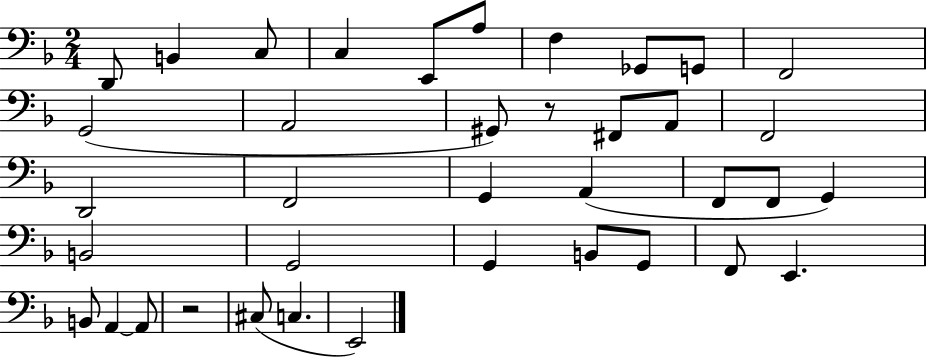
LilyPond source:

{
  \clef bass
  \numericTimeSignature
  \time 2/4
  \key f \major
  d,8 b,4 c8 | c4 e,8 a8 | f4 ges,8 g,8 | f,2 | \break g,2( | a,2 | gis,8) r8 fis,8 a,8 | f,2 | \break d,2 | f,2 | g,4 a,4( | f,8 f,8 g,4) | \break b,2 | g,2 | g,4 b,8 g,8 | f,8 e,4. | \break b,8 a,4~ a,8 | r2 | cis8( c4. | e,2) | \break \bar "|."
}